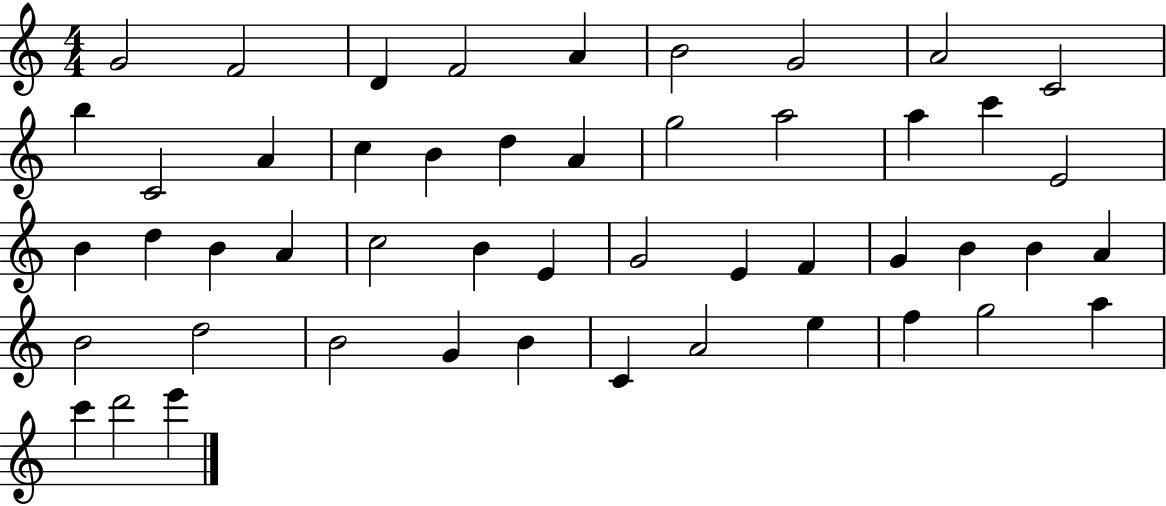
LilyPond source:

{
  \clef treble
  \numericTimeSignature
  \time 4/4
  \key c \major
  g'2 f'2 | d'4 f'2 a'4 | b'2 g'2 | a'2 c'2 | \break b''4 c'2 a'4 | c''4 b'4 d''4 a'4 | g''2 a''2 | a''4 c'''4 e'2 | \break b'4 d''4 b'4 a'4 | c''2 b'4 e'4 | g'2 e'4 f'4 | g'4 b'4 b'4 a'4 | \break b'2 d''2 | b'2 g'4 b'4 | c'4 a'2 e''4 | f''4 g''2 a''4 | \break c'''4 d'''2 e'''4 | \bar "|."
}